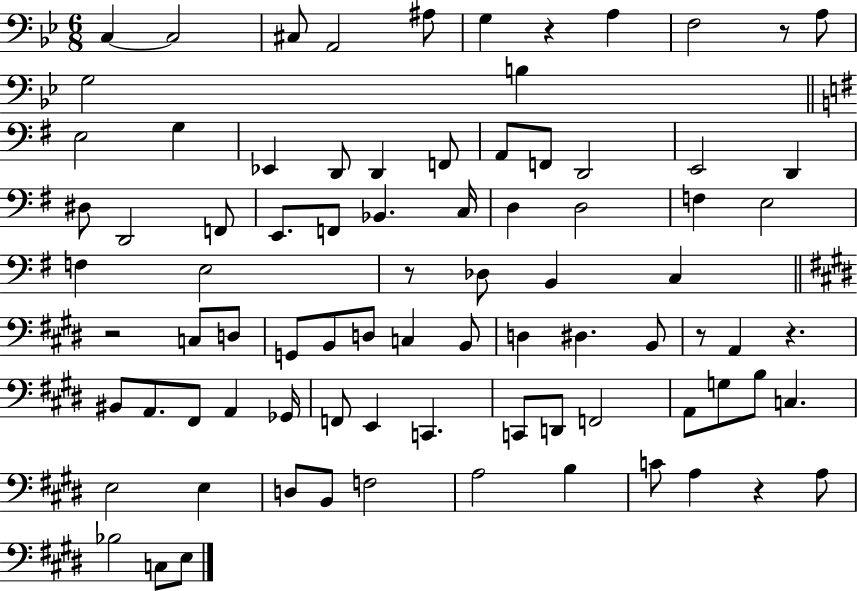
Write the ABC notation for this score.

X:1
T:
M:6/8
L:1/8
K:Bb clef=bass
C,2- C,4 | ^C, A,,4 ^A, | G,2 z2 A,2 | F,4 z A, |
G,4 =B,2 ||
K:G clef=bass
E,4 G,2 | _E,,2 D,, D,,2 =F,, | A,, =F,, D,,4 | E,,4 D,,2 |
^D, =D,,4 =F,, | E,,3/2 =F,, _B,,3 C,/2 | D,2 D,4 | =F,2 E,4 |
=F,2 E,4 | z _D, B,,2 C,2 ||
K:E clef=bass
z4 =C, =D, | =G,, B,, =D, =C,2 B,, | =D,2 ^D,3 B,, | z A,,2 z3 |
^B,, A,,3/2 F,, A,,2 _G,,/2 | =F,, E,,2 =C,,3 | =C,, =D,, =F,,4 | A,, =G, B, =C,3 |
E,4 E,2 | =D, B,, =F,4 | A,4 B,2 | =C A,2 z2 A, |
_B,4 =C, E, |]